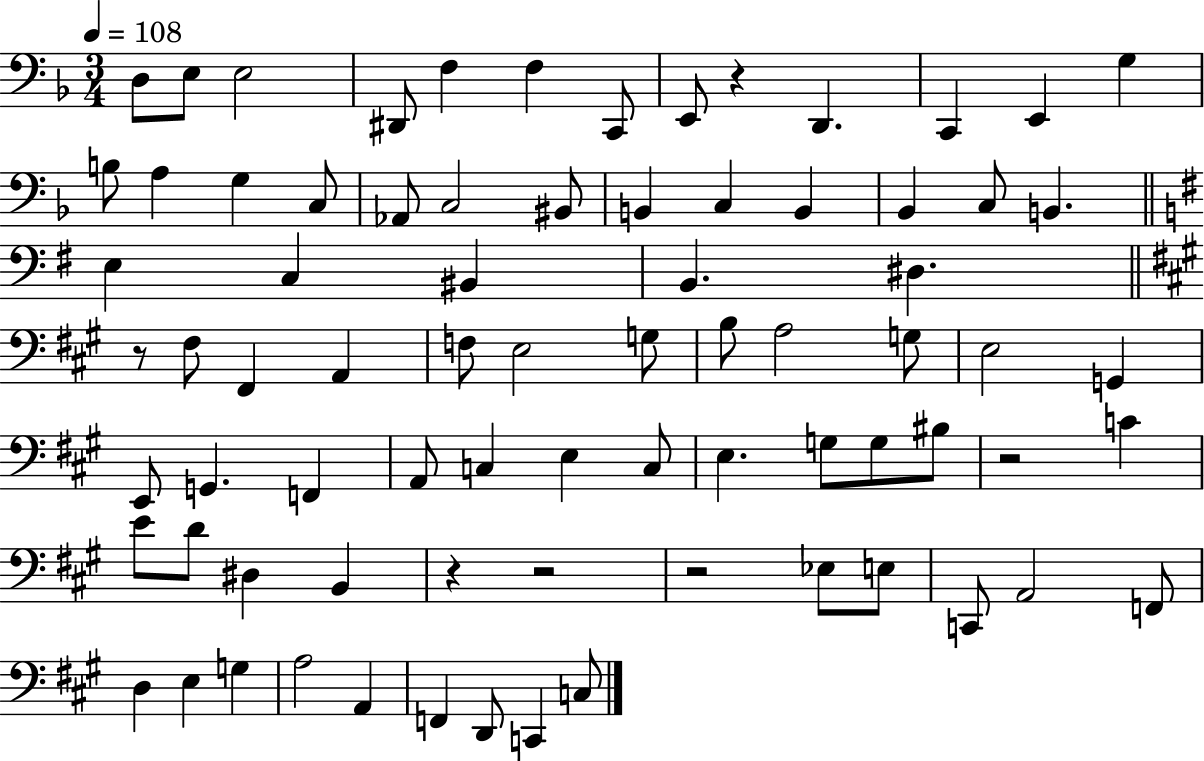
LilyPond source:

{
  \clef bass
  \numericTimeSignature
  \time 3/4
  \key f \major
  \tempo 4 = 108
  d8 e8 e2 | dis,8 f4 f4 c,8 | e,8 r4 d,4. | c,4 e,4 g4 | \break b8 a4 g4 c8 | aes,8 c2 bis,8 | b,4 c4 b,4 | bes,4 c8 b,4. | \break \bar "||" \break \key g \major e4 c4 bis,4 | b,4. dis4. | \bar "||" \break \key a \major r8 fis8 fis,4 a,4 | f8 e2 g8 | b8 a2 g8 | e2 g,4 | \break e,8 g,4. f,4 | a,8 c4 e4 c8 | e4. g8 g8 bis8 | r2 c'4 | \break e'8 d'8 dis4 b,4 | r4 r2 | r2 ees8 e8 | c,8 a,2 f,8 | \break d4 e4 g4 | a2 a,4 | f,4 d,8 c,4 c8 | \bar "|."
}